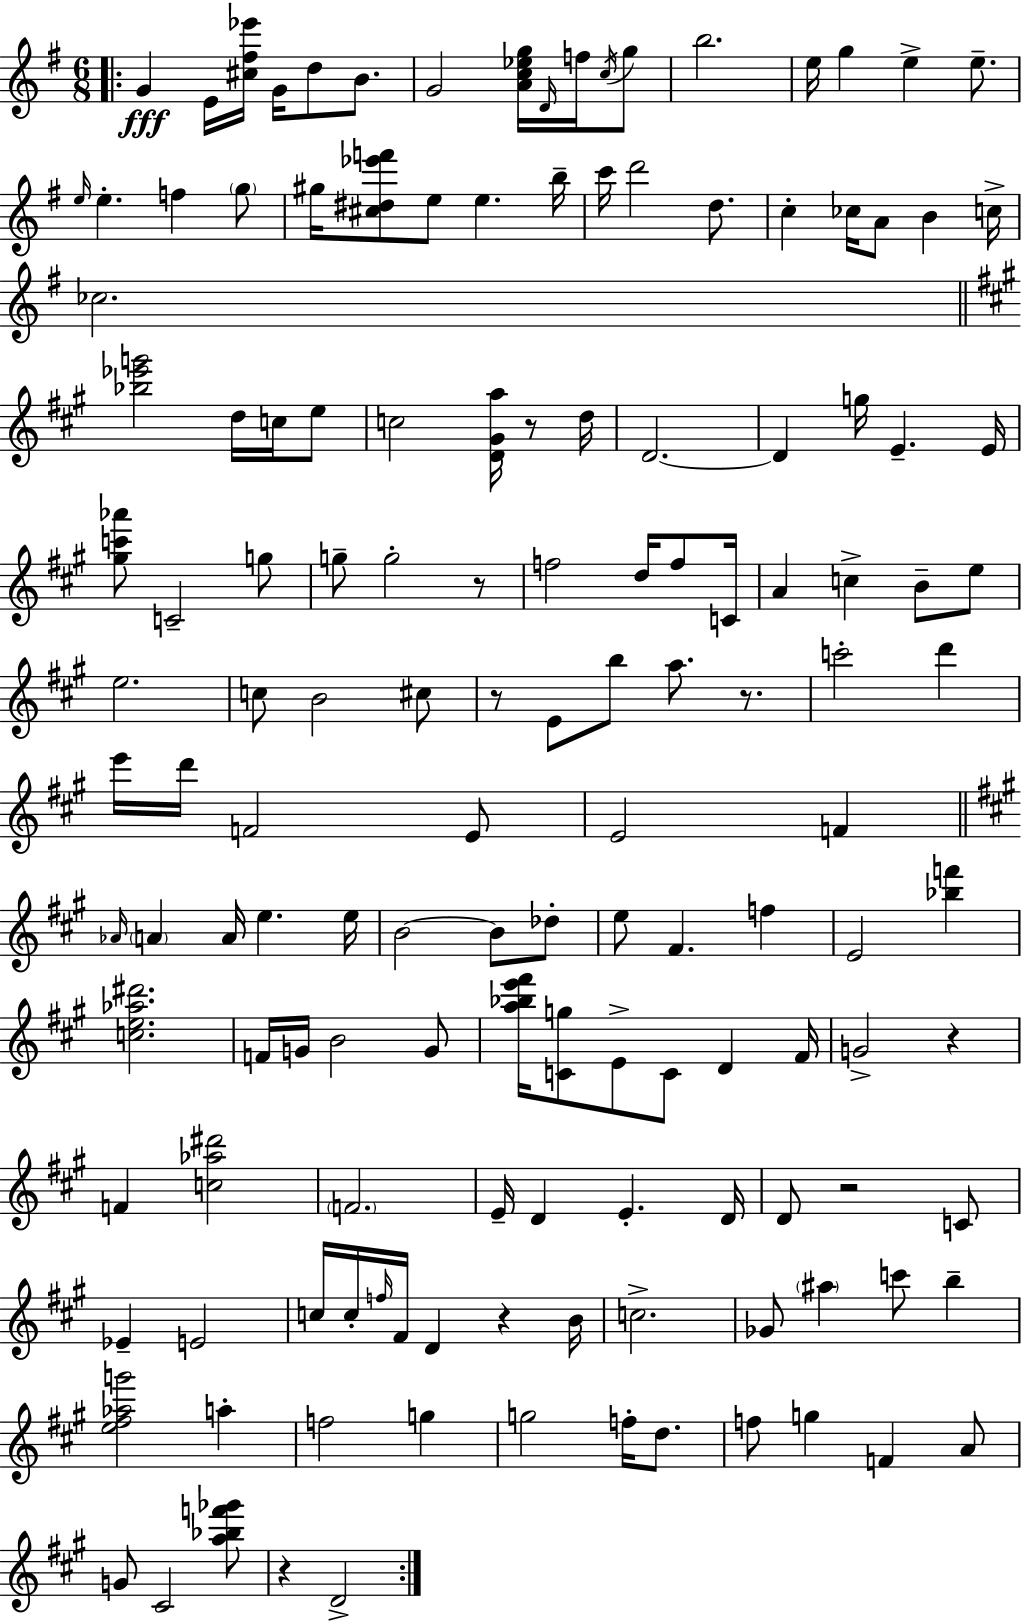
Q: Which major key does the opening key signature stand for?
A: G major